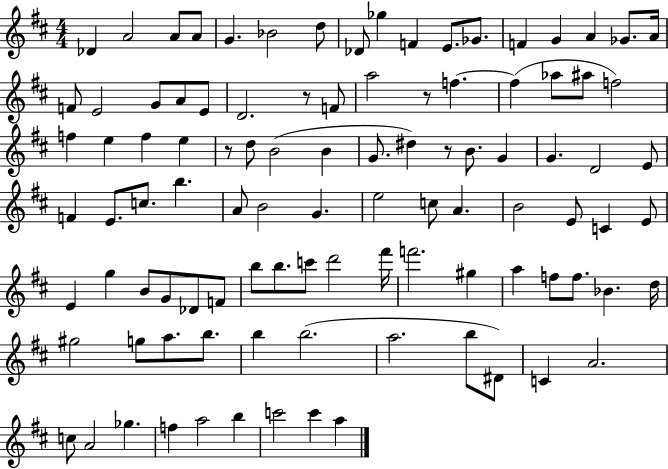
{
  \clef treble
  \numericTimeSignature
  \time 4/4
  \key d \major
  des'4 a'2 a'8 a'8 | g'4. bes'2 d''8 | des'8 ges''4 f'4 e'8. ges'8. | f'4 g'4 a'4 ges'8. a'16 | \break f'8 e'2 g'8 a'8 e'8 | d'2. r8 f'8 | a''2 r8 f''4.~ | f''4( aes''8 ais''8 f''2) | \break f''4 e''4 f''4 e''4 | r8 d''8 b'2( b'4 | g'8. dis''4) r8 b'8. g'4 | g'4. d'2 e'8 | \break f'4 e'8. c''8. b''4. | a'8 b'2 g'4. | e''2 c''8 a'4. | b'2 e'8 c'4 e'8 | \break e'4 g''4 b'8 g'8 des'8 f'8 | b''8 b''8. c'''8 d'''2 fis'''16 | f'''2. gis''4 | a''4 f''8 f''8. bes'4. d''16 | \break gis''2 g''8 a''8. b''8. | b''4 b''2.( | a''2. b''8 dis'8) | c'4 a'2. | \break c''8 a'2 ges''4. | f''4 a''2 b''4 | c'''2 c'''4 a''4 | \bar "|."
}